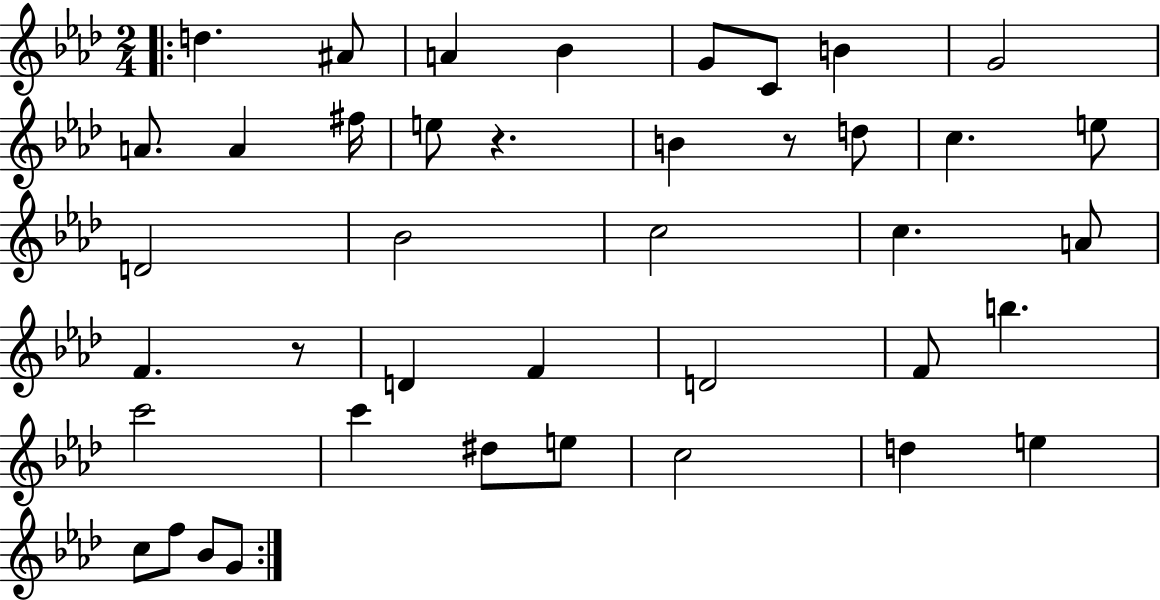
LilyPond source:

{
  \clef treble
  \numericTimeSignature
  \time 2/4
  \key aes \major
  \repeat volta 2 { \bar ".|:" d''4. ais'8 | a'4 bes'4 | g'8 c'8 b'4 | g'2 | \break a'8. a'4 fis''16 | e''8 r4. | b'4 r8 d''8 | c''4. e''8 | \break d'2 | bes'2 | c''2 | c''4. a'8 | \break f'4. r8 | d'4 f'4 | d'2 | f'8 b''4. | \break c'''2 | c'''4 dis''8 e''8 | c''2 | d''4 e''4 | \break c''8 f''8 bes'8 g'8 | }
}